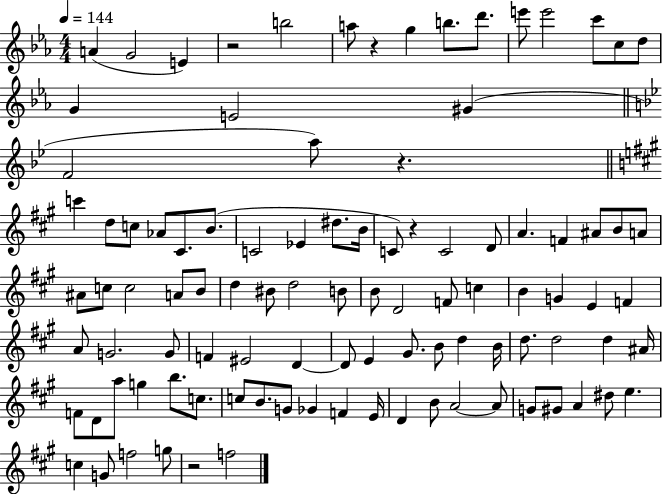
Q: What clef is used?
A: treble